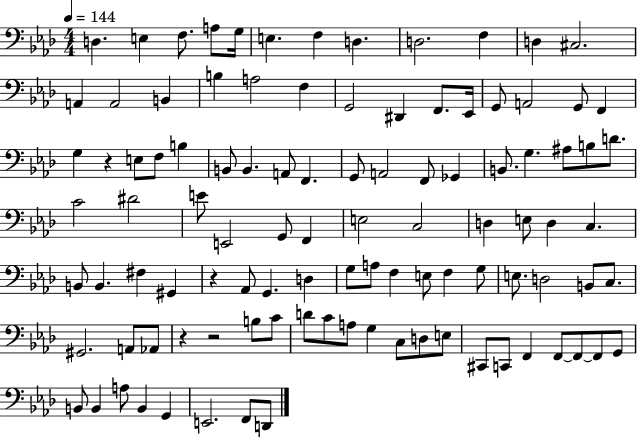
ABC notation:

X:1
T:
M:4/4
L:1/8
Q:1/4=144
K:Ab clef=bass
=D,3 =E,2 F,3/2 =A, G,/2 | =E,3 F,2 =D,3 | =D,6 F,2 | =D,2 ^C,6 |
=A,,2 =A,,4 =B,,2 | =B,2 =A,4 F,2 | G,,4 ^D,,2 F,,3/2 E,,/2 | G,, =A,,4 G,, F,,2 |
G,2 z2 =E, F, =B,2 | =B,, =B,,3 =A,, F,,3 | G,, =A,,4 F,, _G,,2 | =B,,3/2 G,3 ^A, =B, =D3/2 |
C4 ^D4 | =E =E,,4 G,, F,,2 | =E,4 C,4 | =D,2 =E, =D,2 C,3 |
=B,, =B,,3 ^F,2 ^G,,2 | z2 A,, G,,3 =D,2 | G, =A, F,2 =E, F,2 G, | =E,3/2 =D,4 =B,, C,3/2 |
^G,,6 =A,, _A,, | z2 z4 =B, C | =D C =A, G,2 C, =D, =E, | ^C,, =C,, F,,2 F,,- F,,- F,, G,, |
=B,, =B,,2 =A, =B,,2 G,,2 | =E,,6 F,, =D,, |]